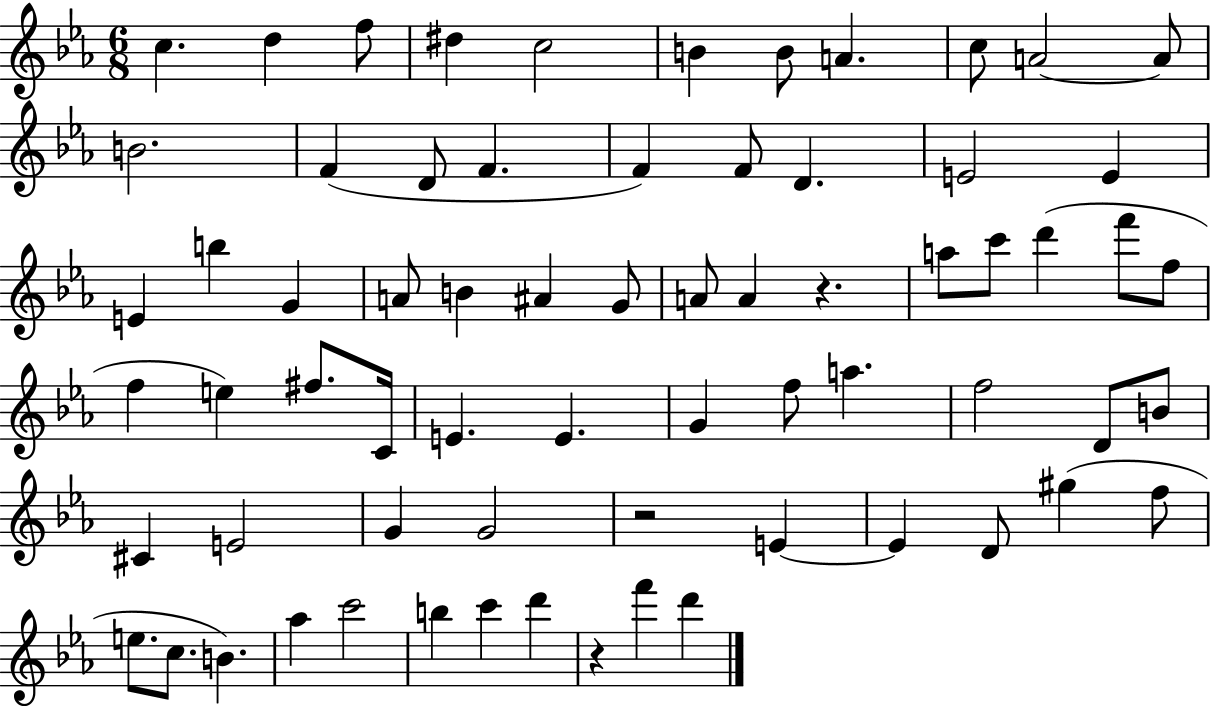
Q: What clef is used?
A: treble